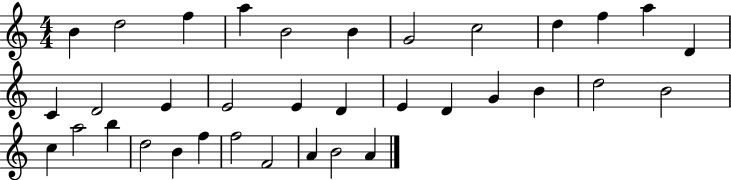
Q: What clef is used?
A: treble